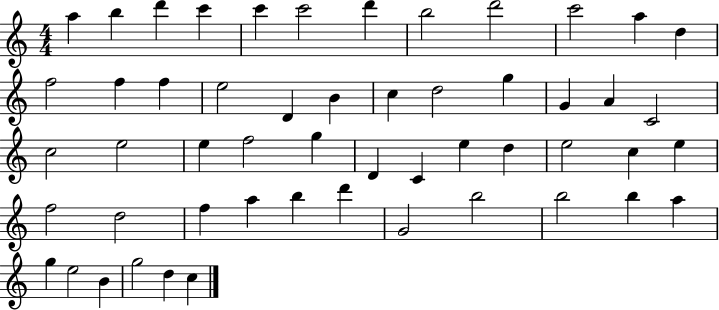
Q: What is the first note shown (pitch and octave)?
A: A5